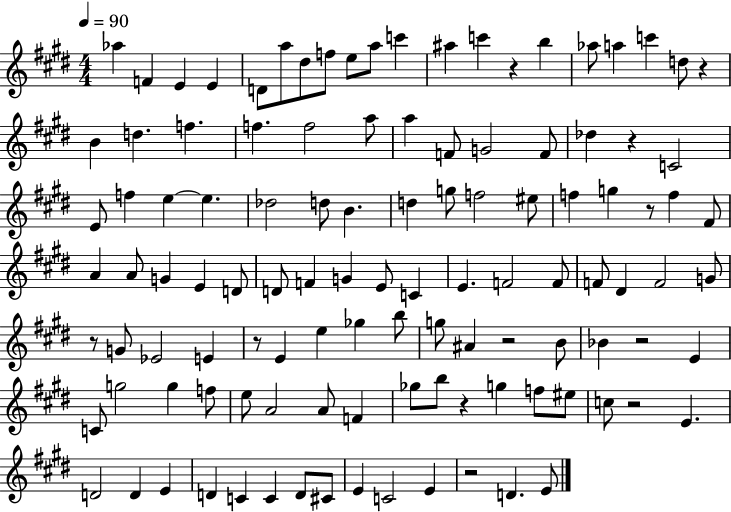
Ab5/q F4/q E4/q E4/q D4/e A5/e D#5/e F5/e E5/e A5/e C6/q A#5/q C6/q R/q B5/q Ab5/e A5/q C6/q D5/e R/q B4/q D5/q. F5/q. F5/q. F5/h A5/e A5/q F4/e G4/h F4/e Db5/q R/q C4/h E4/e F5/q E5/q E5/q. Db5/h D5/e B4/q. D5/q G5/e F5/h E#5/e F5/q G5/q R/e F5/q F#4/e A4/q A4/e G4/q E4/q D4/e D4/e F4/q G4/q E4/e C4/q E4/q. F4/h F4/e F4/e D#4/q F4/h G4/e R/e G4/e Eb4/h E4/q R/e E4/q E5/q Gb5/q B5/e G5/e A#4/q R/h B4/e Bb4/q R/h E4/q C4/e G5/h G5/q F5/e E5/e A4/h A4/e F4/q Gb5/e B5/e R/q G5/q F5/e E#5/e C5/e R/h E4/q. D4/h D4/q E4/q D4/q C4/q C4/q D4/e C#4/e E4/q C4/h E4/q R/h D4/q. E4/e